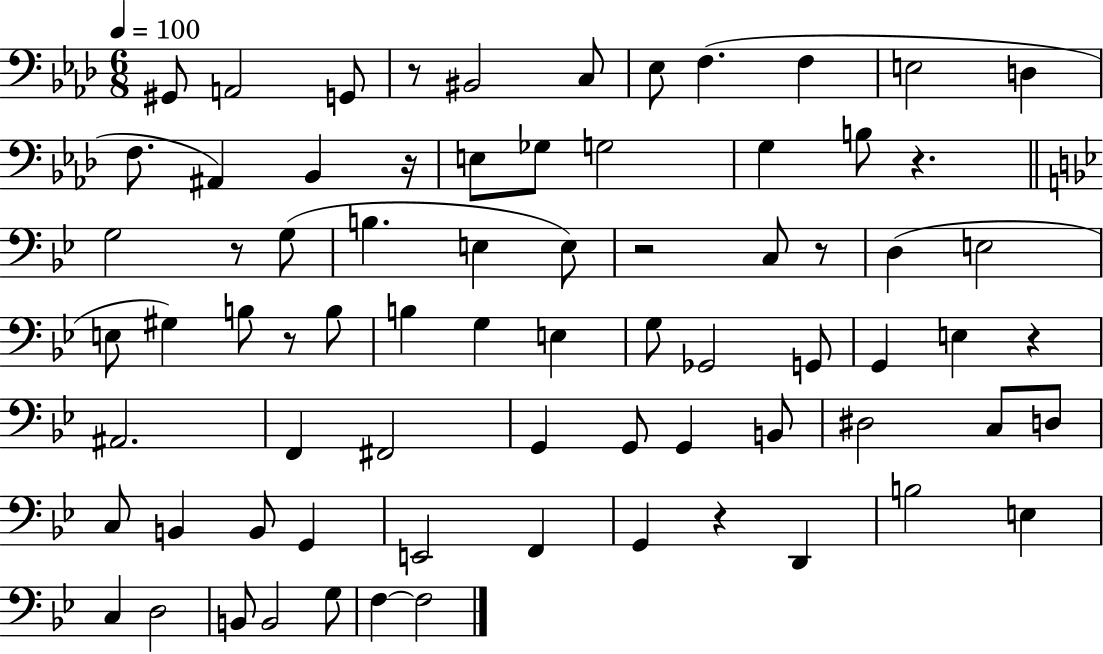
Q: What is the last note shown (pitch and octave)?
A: F3